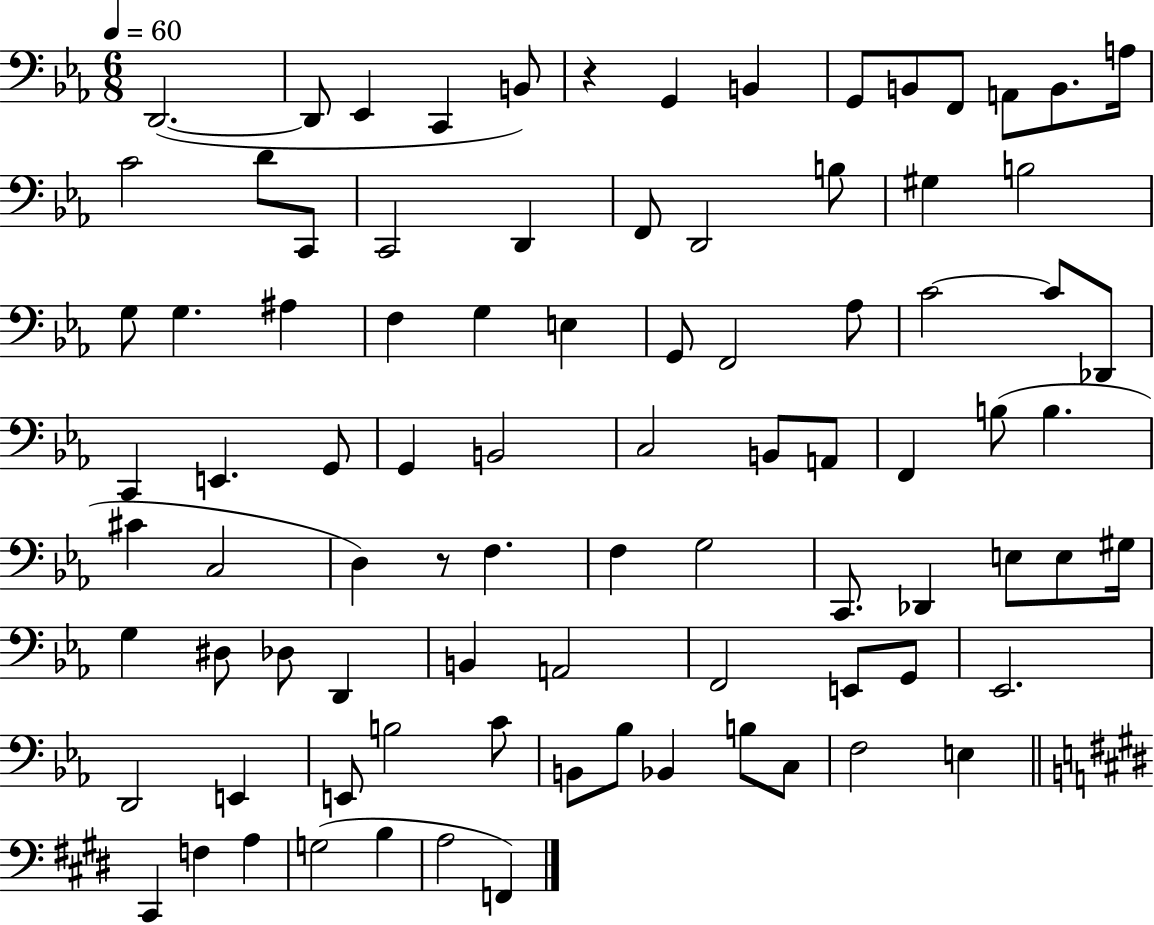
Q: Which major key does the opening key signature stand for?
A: Eb major